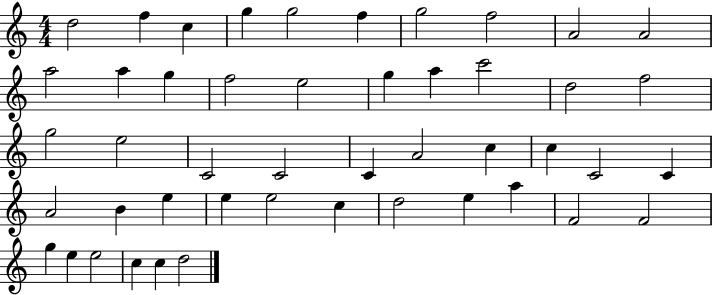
{
  \clef treble
  \numericTimeSignature
  \time 4/4
  \key c \major
  d''2 f''4 c''4 | g''4 g''2 f''4 | g''2 f''2 | a'2 a'2 | \break a''2 a''4 g''4 | f''2 e''2 | g''4 a''4 c'''2 | d''2 f''2 | \break g''2 e''2 | c'2 c'2 | c'4 a'2 c''4 | c''4 c'2 c'4 | \break a'2 b'4 e''4 | e''4 e''2 c''4 | d''2 e''4 a''4 | f'2 f'2 | \break g''4 e''4 e''2 | c''4 c''4 d''2 | \bar "|."
}